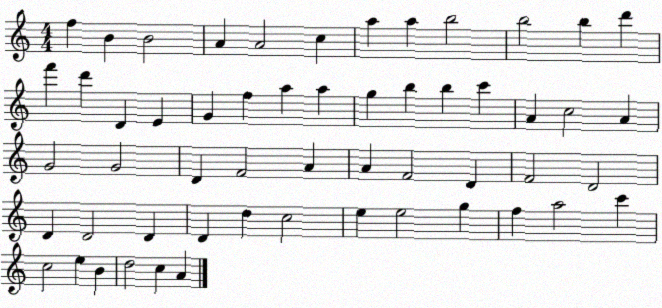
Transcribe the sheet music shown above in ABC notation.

X:1
T:
M:4/4
L:1/8
K:C
f2 B2 B4 | A2 A4 c2 | a2 a2 b4 | b4 b2 d'2 |
f'2 d'2 D2 E2 | G2 f2 a2 a2 | g2 b2 b2 c'2 | A2 c4 A2 |
G4 G4 | D2 F4 A2 | A2 F4 D2 | F4 D4 |
D2 D4 D2 | D2 d2 c4 | e2 e4 g2 | f2 a4 c'2 |
c4 e2 B2 | d4 c2 A2 |]